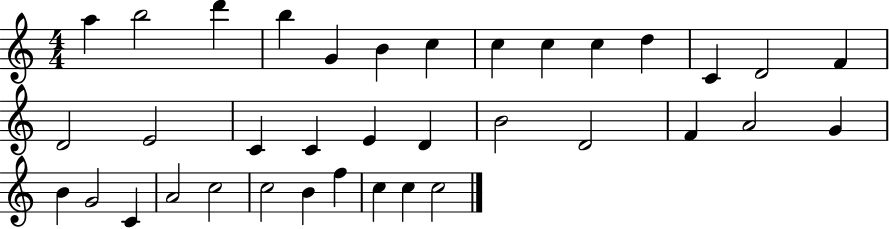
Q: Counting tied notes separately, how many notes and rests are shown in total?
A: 36